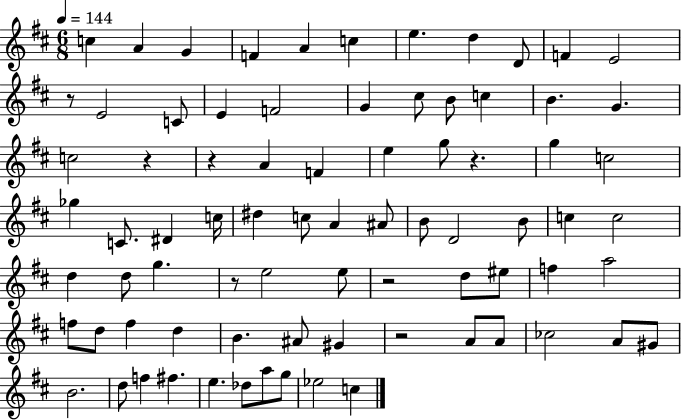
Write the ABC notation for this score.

X:1
T:
M:6/8
L:1/8
Q:1/4=144
K:D
=c2 A2 G2 | =F2 A2 =c2 | e3 d2 D | =F2 E4 |
z E4 =C | E2 =F4 | G2 c B =c2 | B3 G3 |
=c4 z2 | z2 A2 =F2 | e2 g z3 | g2 =c4 |
_g2 =C3/2 ^D2 =c/2 | ^d2 =c A2 ^A | B D4 B | =c2 =c4 |
d2 d g3 | z e4 e | z4 d ^e | =f2 a4 |
=f d =f2 d2 | B3 ^A ^G2 | z4 A A | _c4 A ^G |
B6 | d =f2 ^f3 | e3 _d a g | _e4 =c2 |]